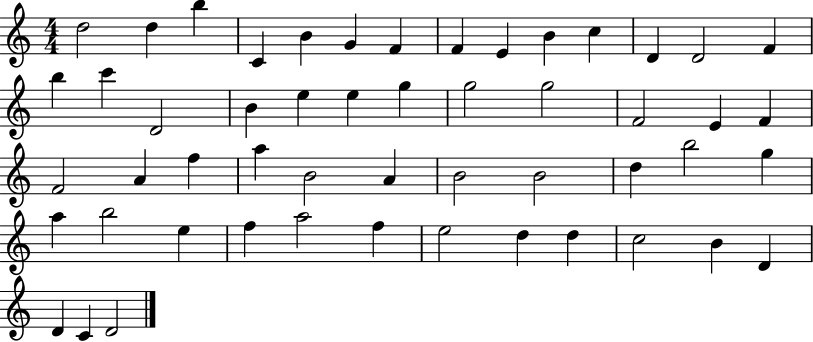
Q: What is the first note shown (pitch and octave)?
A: D5